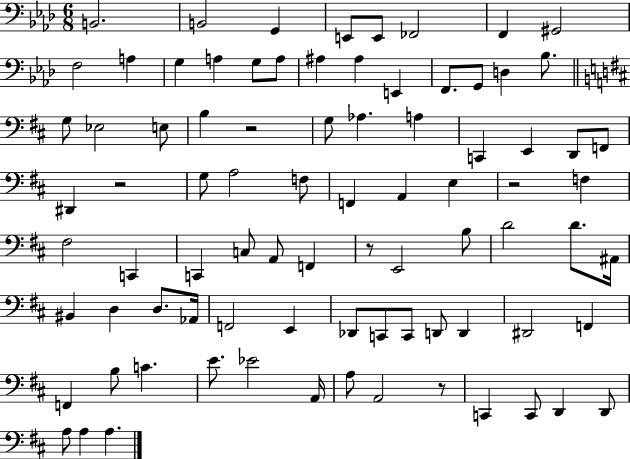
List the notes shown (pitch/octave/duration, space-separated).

B2/h. B2/h G2/q E2/e E2/e Fb2/h F2/q G#2/h F3/h A3/q G3/q A3/q G3/e A3/e A#3/q A#3/q E2/q F2/e. G2/e D3/q Bb3/e. G3/e Eb3/h E3/e B3/q R/h G3/e Ab3/q. A3/q C2/q E2/q D2/e F2/e D#2/q R/h G3/e A3/h F3/e F2/q A2/q E3/q R/h F3/q F#3/h C2/q C2/q C3/e A2/e F2/q R/e E2/h B3/e D4/h D4/e. A#2/s B#2/q D3/q D3/e. Ab2/s F2/h E2/q Db2/e C2/e C2/e D2/e D2/q D#2/h F2/q F2/q B3/e C4/q. E4/e. Eb4/h A2/s A3/e A2/h R/e C2/q C2/e D2/q D2/e A3/e A3/q A3/q.